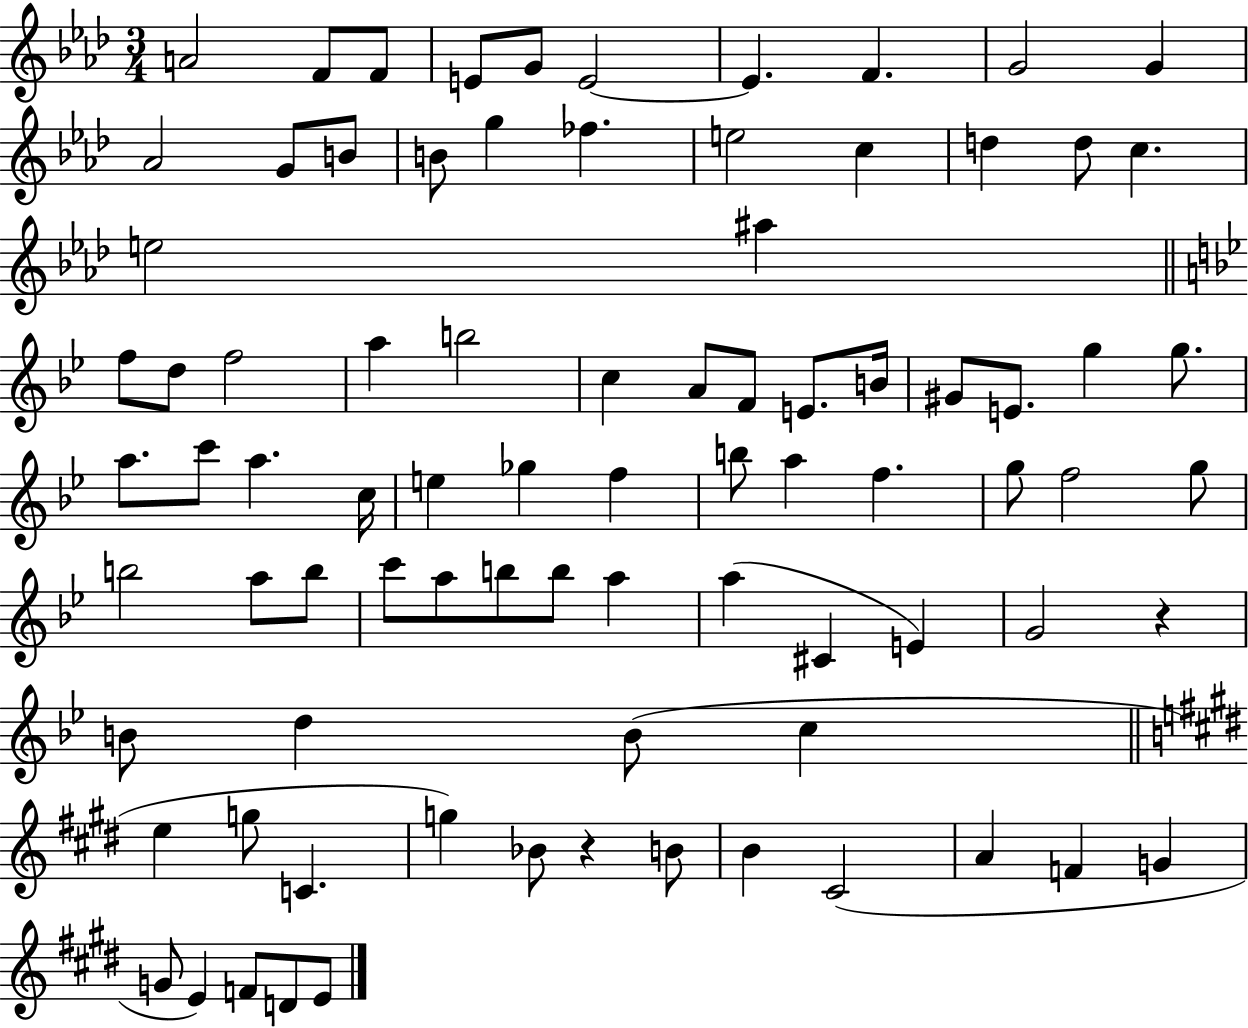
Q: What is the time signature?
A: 3/4